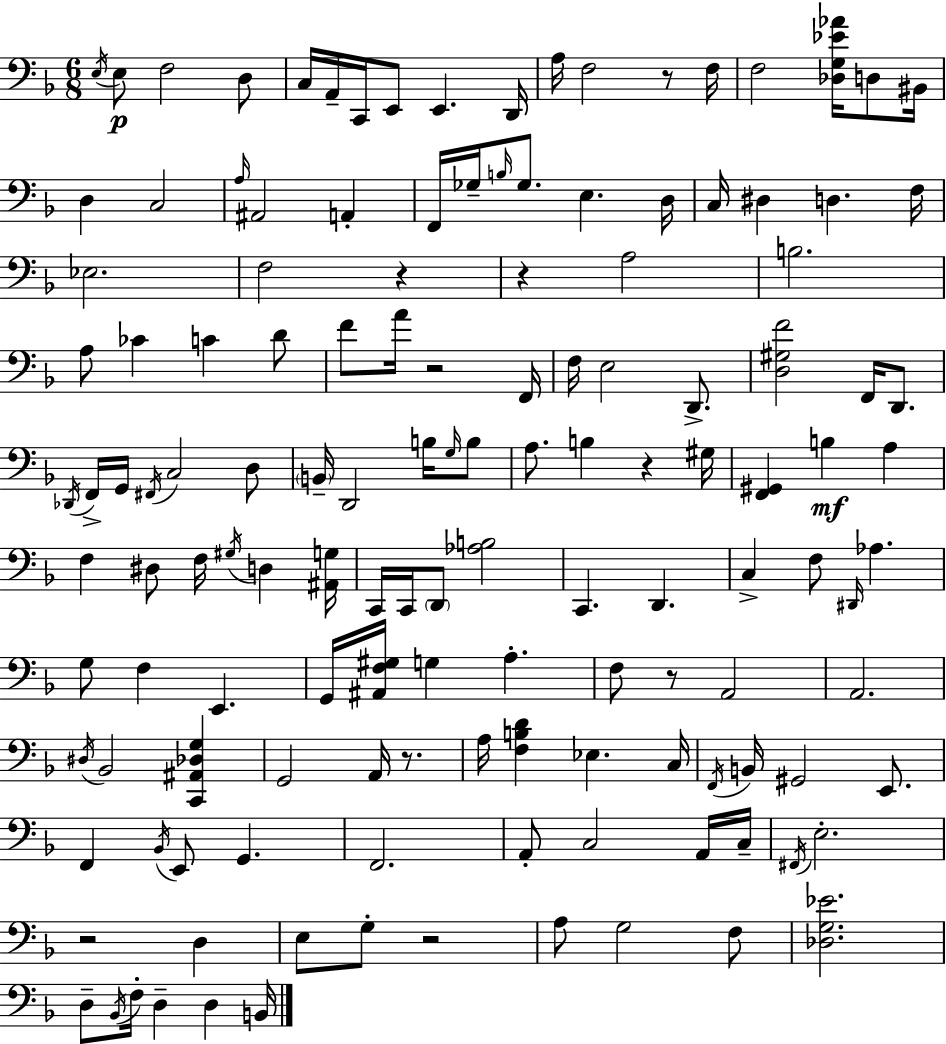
X:1
T:
M:6/8
L:1/8
K:F clef=bass
{/E,/2} !p!E, F,4 D, | C,/2 !tenuto!A,,/2 C,,/2 E,, E,,3 D,,/2 | A,/2 F,4 z F,/2 | F,4 [_D,G,_E_A]/2 =D, ^B,,/2 |
D,2 C,4 | {A,/2} ^A,,4 .=A,,2 | F,,/2 !tenuto!_G,/2 {=B,/2} _G,3/2 E,3 D,/2 | C,/2 ^D,2 =D,3 F,/2 |
_E,6 | F,4 z2 | z2 A,4 | =B,6 |
A, _C2 =C2 D | F A/2 z4 F,,/2 | F,/2 E,4 !accent!D,,3/2 | [D,^G,F]4 F,,/2 D,,3/2 |
{/_D,,/2} !accent!F,,/2 G,,/2 {/^F,,/2} C,4 =D, | !tenuto!=B,,/2 D,,4 =B,/2 {G,/2} =B, | A,3/2 =B,2 z2 ^G,/2 | [F,,^G,,]2 !mf!=B,2 A,2 |
F,2 ^D, F,/2 {/^G,/2} =D,2 [^A,,=G,]/2 | C,,/2 C,,/2 D,, [_A,=B,]4 | C,,3 D,,3 | !accent!C,2 F, {^D,,/2} _A,3 |
G, F,2 E,,3 | G,,/2 [^A,,F,^G,]/2 =G,2 .=A,3 | F, z A,,4 | A,,6 |
{/^D,/2} B,,4 [C,,^A,,_D,G,]2 | G,,4 A,,/2 z3/2 | A,/2 [F,=B,D]2 _E,3 C,/2 | {/F,,/2} =B,,/2 ^G,,4 E,,3/2 |
F,,2 {/B,,/2} E,, G,,3 | F,,6 | .A,, C,4 A,,/2 !tenuto!C,/2 | {/^F,,/2} .E,6 |
z4 D,2 | E, .G, z4 | A, G,4 F, | [_D,G,_E]6 |
!tenuto!D, {/B,,/2} .F,/2 !tenuto!D,2 D,2 =B,,/2 |]